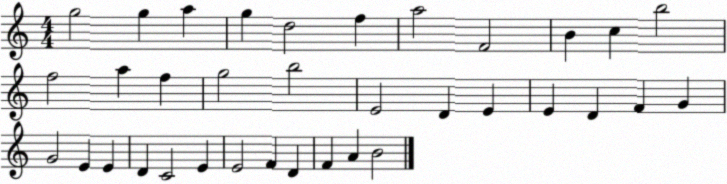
X:1
T:
M:4/4
L:1/8
K:C
g4 g2 a2 | g2 d4 f2 | a4 F4 | B2 c2 b4 |
f4 a2 f2 | g4 b4 | E4 D2 E2 | E2 D2 F2 G2 |
G4 E2 E2 | D2 C4 E2 | E4 F2 D2 | F2 A2 B4 |]